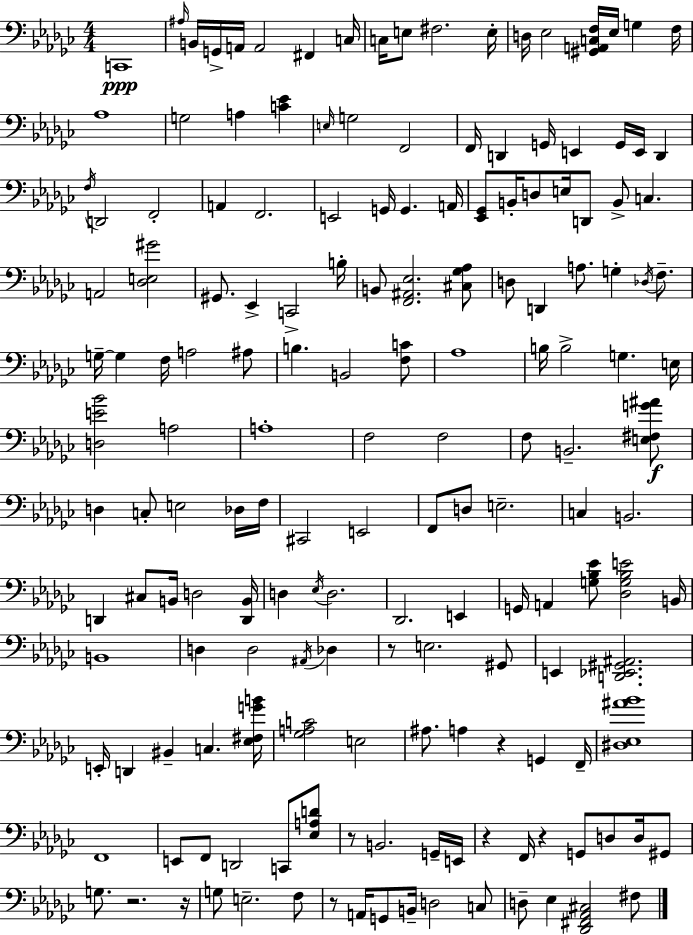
X:1
T:
M:4/4
L:1/8
K:Ebm clef=bass
!ppp!=C,,8 | {^A,/2} =B,,/2 !accent!=G,,/2 =A,,/2 =A,,4 ^F,,2 =C,/2 | =C,/2 =E, ^F,6 .=E,/2 | =D,/2 E,4 [^G,,=A,,=C,F,]/2 E,/2 =G,2 F,/2 |
A,8 | =G,4 =A,2 [=CE]2 | {=E,/2} =G,4 F,,4 | F,,/2 =D,,2 =G,,/2 =E,,2 =G,,/2 =E,,/2 =D,,2 |
{/F,/2} =D,,4 .F,,4 | =A,,2 F,,6 | =E,,4 =G,,/2 =G,,3 =A,,/2 | [E,,G,,] .=B,,/2 =D, =E,/2 =D,, !accent!=B,, =C,3 |
=A,,4 [D,=E,^G]4 | ^G,,3/2 !accent!E,,2 !accent!=C,,4 .=B,/2 | =B,, [F,,^A,,E,]6 [^C,G,_A,] | =D, =D,,2 =A,3/2 .=G,2 {/_D,/2} !tenuto!F,3/2 |
!tenuto!=G,/2- =G,2 F,/2 =A,4 ^A, | =B,3 =B,,4 [F,=C] | A,8 | =B,/2 !accent!=B,4 =G,3 =E,/2 |
[=D,=EB]4 =A,4 | .=A,8 | F,4 F,4 | F, !tenuto!=B,,6 !f![=E,^F,=G^A] |
=D,2 .=C, =E,4 _D,/2 F,/2 | ^C,,4 =E,,4 | F,, =D, !tenuto!=E,6 | =C,2 =B,,6 |
=D,,2 ^C, =B,,/2 =D,4 [=D,,=B,,]/2 | =D,2 {/E,/2} =D,6 | D,,6 =E,,2 | =G,,/2 =A,,2 [=G,B,E] [D,=G,B,=E]4 =B,,/2 |
=B,,8 | =D,2 =D,4 {/^A,,/2} _D,2 | z =E,6 ^G,, | =E,,2 [=D,,_E,,^G,,^A,,]6 |
.=E,,/2 =D,,2 !tenuto!^B,,2 =C,3 [_E,^F,=G=B]/2 | [G,=A,=C]4 =E,4 | ^A,3/2 =A,2 z2 =G,,2 !tenuto!F,,/2 | [^D,E,^AB]8 |
F,,8 | =E,, F,, =D,,4 =C,, [_E,=A,=D] | z =B,,6 !tenuto!=G,,/2 =E,,/2 | z2 F,,/2 z2 =G,, =D, =D,/2 ^G,, |
=G,3/2 z6 z/2 | =G, !tenuto!=E,6 F, | z =A,,/2 =G,, !tenuto!=B,,/2 =D,4 =C, | !tenuto!=D, E,2 [_D,,^F,,A,,^C,]4 ^F, |]